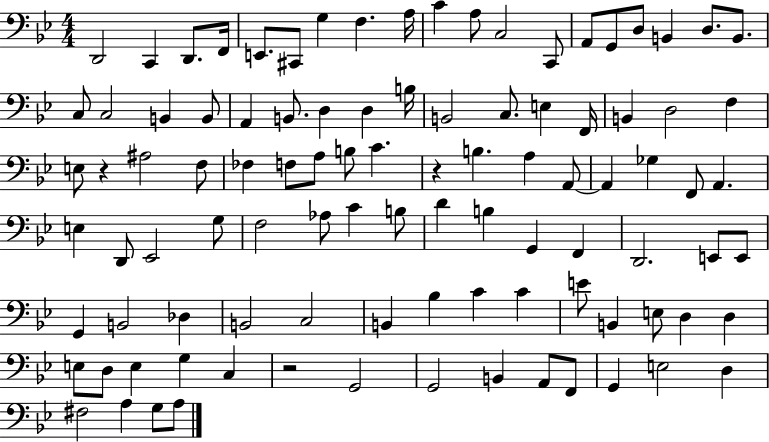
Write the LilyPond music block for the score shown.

{
  \clef bass
  \numericTimeSignature
  \time 4/4
  \key bes \major
  d,2 c,4 d,8. f,16 | e,8. cis,8 g4 f4. a16 | c'4 a8 c2 c,8 | a,8 g,8 d8 b,4 d8. b,8. | \break c8 c2 b,4 b,8 | a,4 b,8. d4 d4 b16 | b,2 c8. e4 f,16 | b,4 d2 f4 | \break e8 r4 ais2 f8 | fes4 f8 a8 b8 c'4. | r4 b4. a4 a,8~ | a,4 ges4 f,8 a,4. | \break e4 d,8 ees,2 g8 | f2 aes8 c'4 b8 | d'4 b4 g,4 f,4 | d,2. e,8 e,8 | \break g,4 b,2 des4 | b,2 c2 | b,4 bes4 c'4 c'4 | e'8 b,4 e8 d4 d4 | \break e8 d8 e4 g4 c4 | r2 g,2 | g,2 b,4 a,8 f,8 | g,4 e2 d4 | \break fis2 a4 g8 a8 | \bar "|."
}